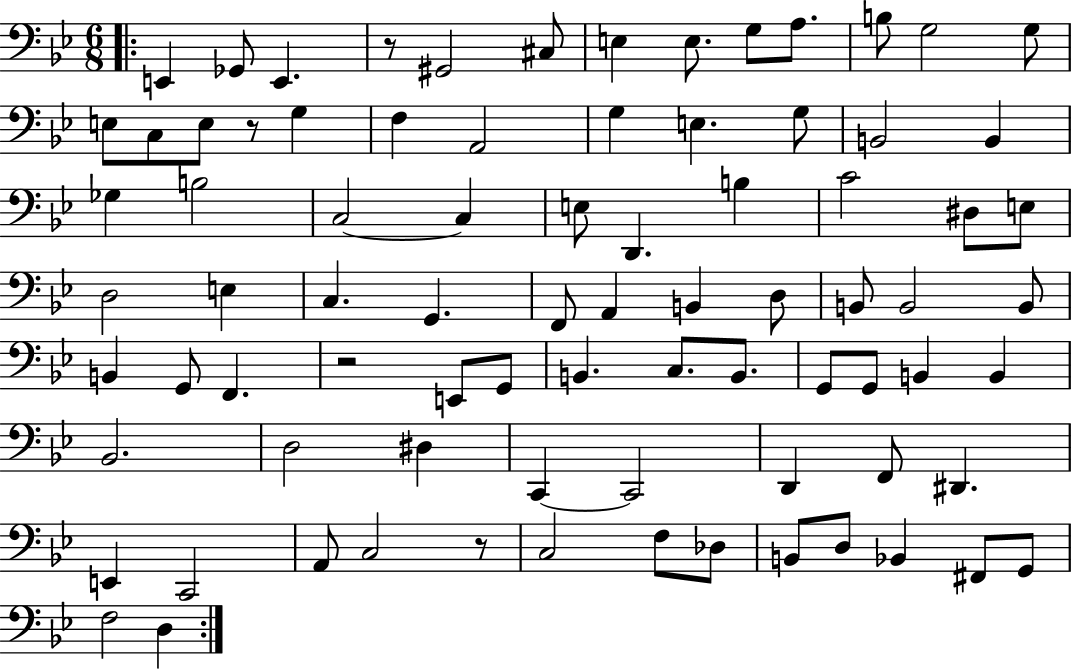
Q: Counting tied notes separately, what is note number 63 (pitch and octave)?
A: F2